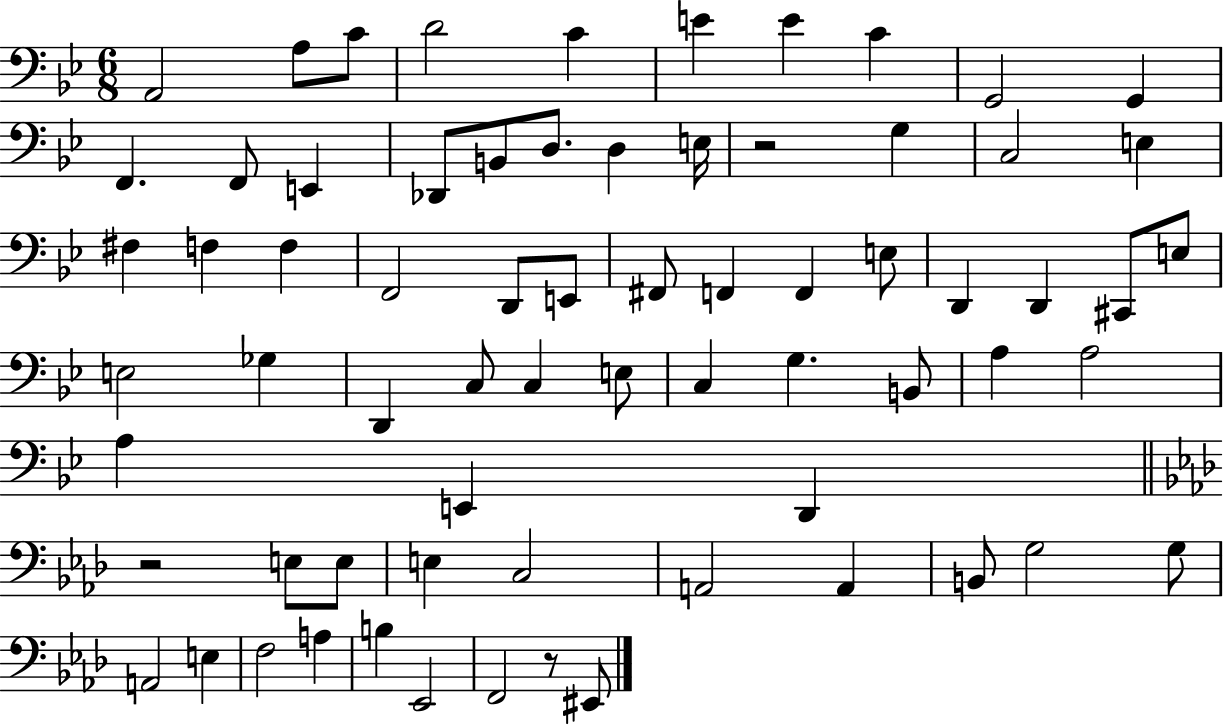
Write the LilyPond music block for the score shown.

{
  \clef bass
  \numericTimeSignature
  \time 6/8
  \key bes \major
  a,2 a8 c'8 | d'2 c'4 | e'4 e'4 c'4 | g,2 g,4 | \break f,4. f,8 e,4 | des,8 b,8 d8. d4 e16 | r2 g4 | c2 e4 | \break fis4 f4 f4 | f,2 d,8 e,8 | fis,8 f,4 f,4 e8 | d,4 d,4 cis,8 e8 | \break e2 ges4 | d,4 c8 c4 e8 | c4 g4. b,8 | a4 a2 | \break a4 e,4 d,4 | \bar "||" \break \key f \minor r2 e8 e8 | e4 c2 | a,2 a,4 | b,8 g2 g8 | \break a,2 e4 | f2 a4 | b4 ees,2 | f,2 r8 eis,8 | \break \bar "|."
}